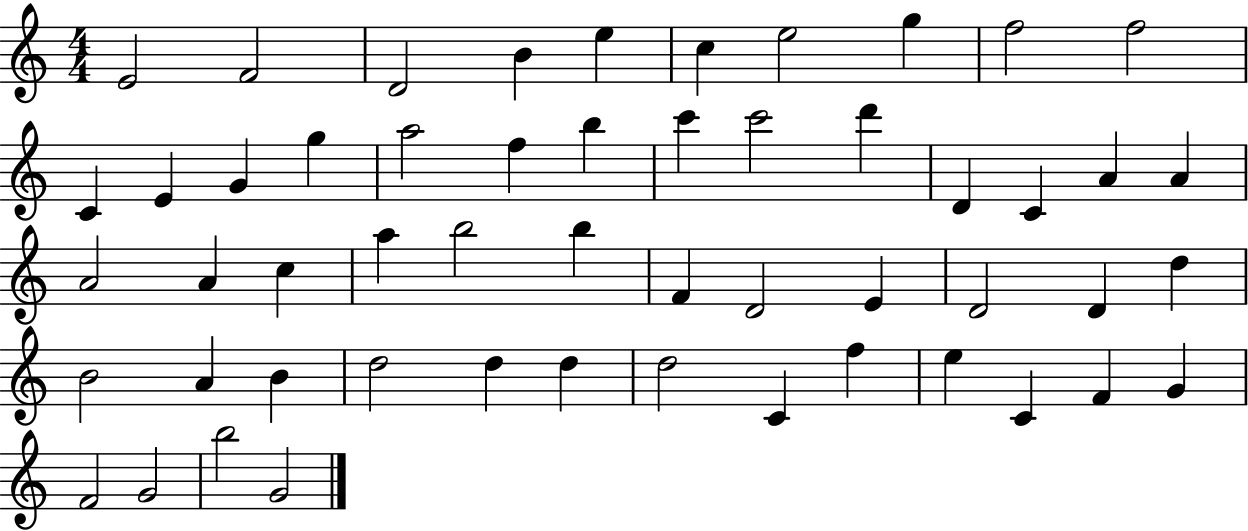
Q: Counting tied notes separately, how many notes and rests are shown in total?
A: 53